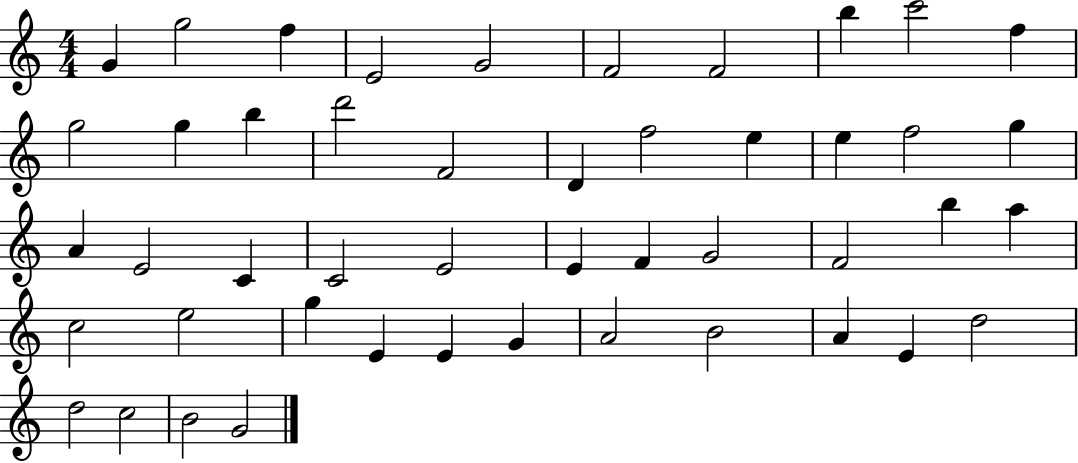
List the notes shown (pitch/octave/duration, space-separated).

G4/q G5/h F5/q E4/h G4/h F4/h F4/h B5/q C6/h F5/q G5/h G5/q B5/q D6/h F4/h D4/q F5/h E5/q E5/q F5/h G5/q A4/q E4/h C4/q C4/h E4/h E4/q F4/q G4/h F4/h B5/q A5/q C5/h E5/h G5/q E4/q E4/q G4/q A4/h B4/h A4/q E4/q D5/h D5/h C5/h B4/h G4/h